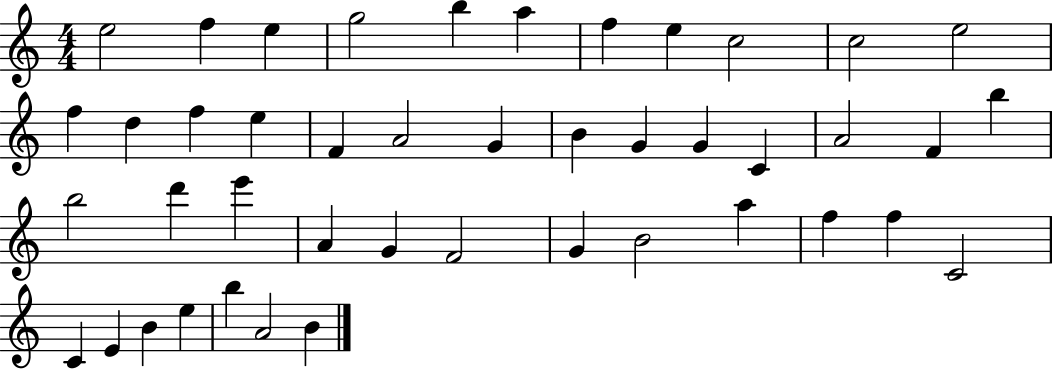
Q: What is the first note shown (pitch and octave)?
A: E5